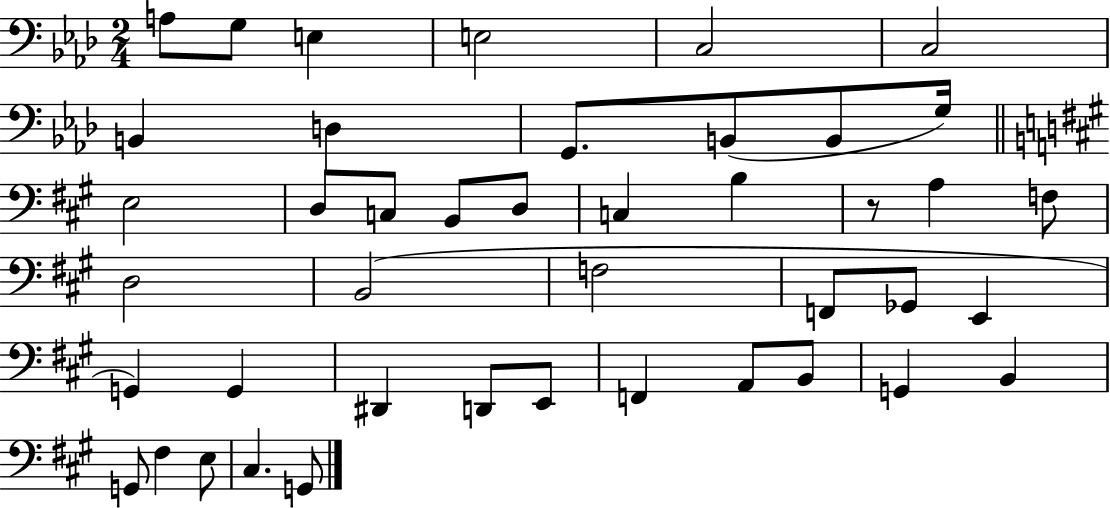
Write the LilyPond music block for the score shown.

{
  \clef bass
  \numericTimeSignature
  \time 2/4
  \key aes \major
  a8 g8 e4 | e2 | c2 | c2 | \break b,4 d4 | g,8. b,8( b,8 g16) | \bar "||" \break \key a \major e2 | d8 c8 b,8 d8 | c4 b4 | r8 a4 f8 | \break d2 | b,2( | f2 | f,8 ges,8 e,4 | \break g,4) g,4 | dis,4 d,8 e,8 | f,4 a,8 b,8 | g,4 b,4 | \break g,8 fis4 e8 | cis4. g,8 | \bar "|."
}